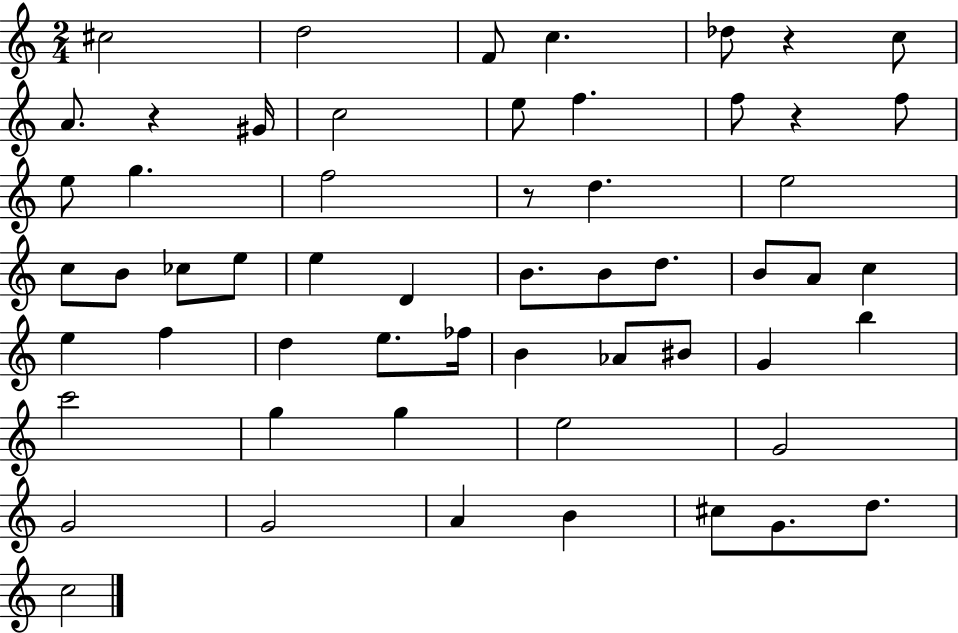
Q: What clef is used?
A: treble